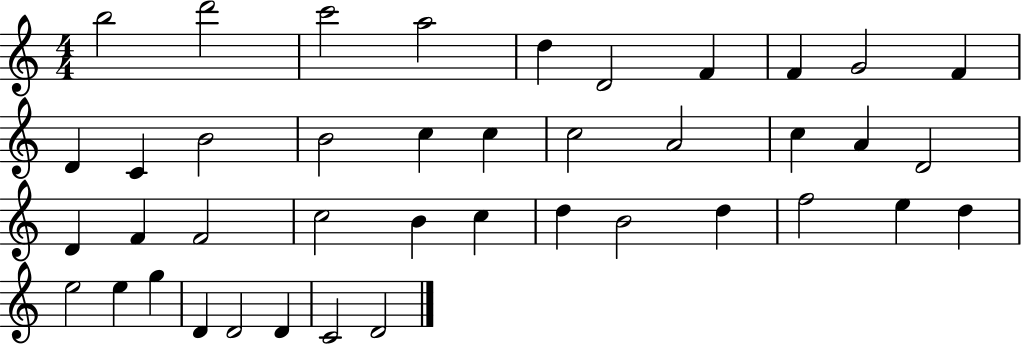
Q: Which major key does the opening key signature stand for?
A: C major